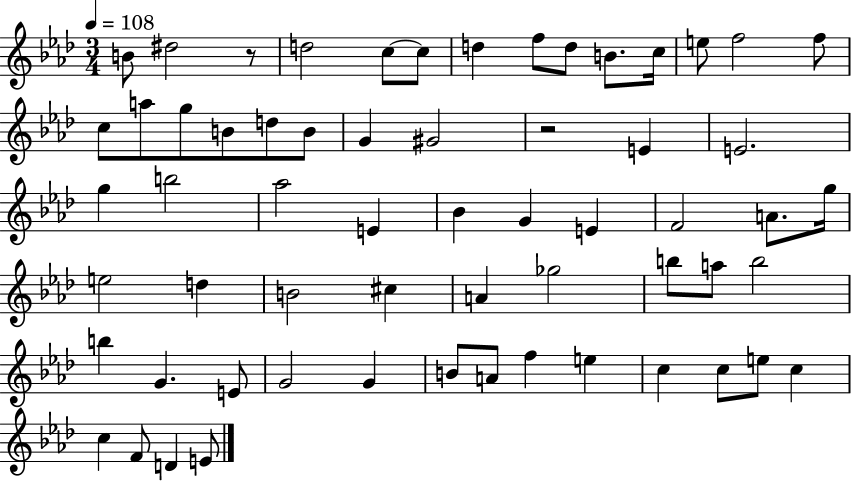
{
  \clef treble
  \numericTimeSignature
  \time 3/4
  \key aes \major
  \tempo 4 = 108
  b'8 dis''2 r8 | d''2 c''8~ c''8 | d''4 f''8 d''8 b'8. c''16 | e''8 f''2 f''8 | \break c''8 a''8 g''8 b'8 d''8 b'8 | g'4 gis'2 | r2 e'4 | e'2. | \break g''4 b''2 | aes''2 e'4 | bes'4 g'4 e'4 | f'2 a'8. g''16 | \break e''2 d''4 | b'2 cis''4 | a'4 ges''2 | b''8 a''8 b''2 | \break b''4 g'4. e'8 | g'2 g'4 | b'8 a'8 f''4 e''4 | c''4 c''8 e''8 c''4 | \break c''4 f'8 d'4 e'8 | \bar "|."
}